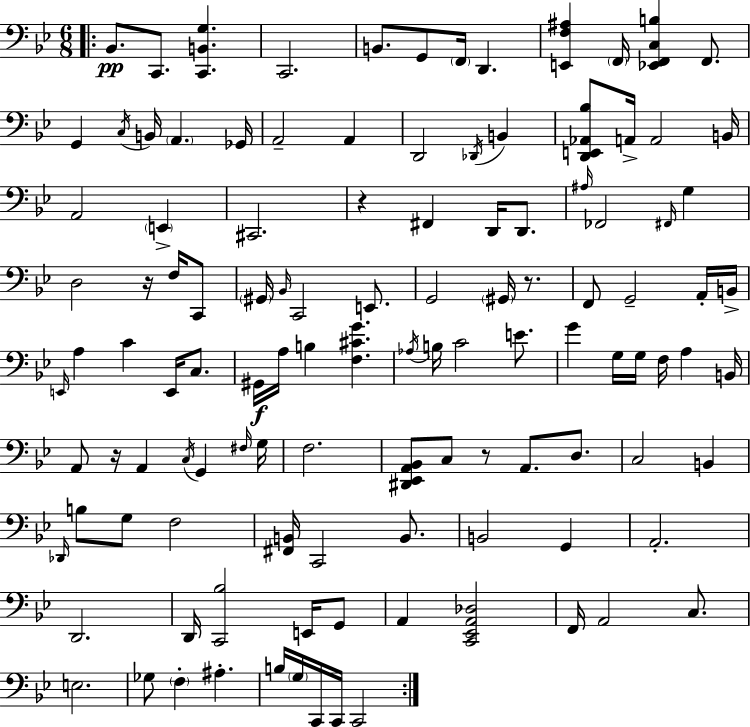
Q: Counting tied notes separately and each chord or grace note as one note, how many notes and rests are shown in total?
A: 115